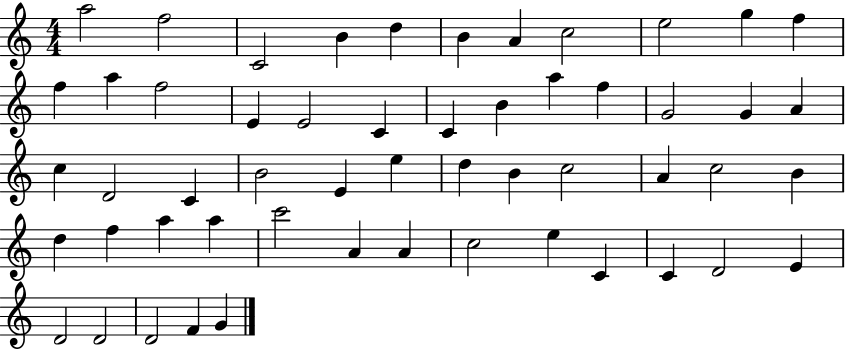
A5/h F5/h C4/h B4/q D5/q B4/q A4/q C5/h E5/h G5/q F5/q F5/q A5/q F5/h E4/q E4/h C4/q C4/q B4/q A5/q F5/q G4/h G4/q A4/q C5/q D4/h C4/q B4/h E4/q E5/q D5/q B4/q C5/h A4/q C5/h B4/q D5/q F5/q A5/q A5/q C6/h A4/q A4/q C5/h E5/q C4/q C4/q D4/h E4/q D4/h D4/h D4/h F4/q G4/q